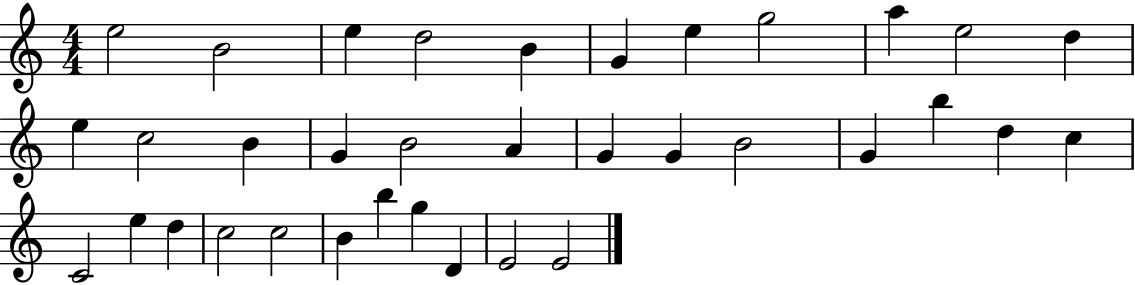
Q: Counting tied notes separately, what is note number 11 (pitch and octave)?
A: D5